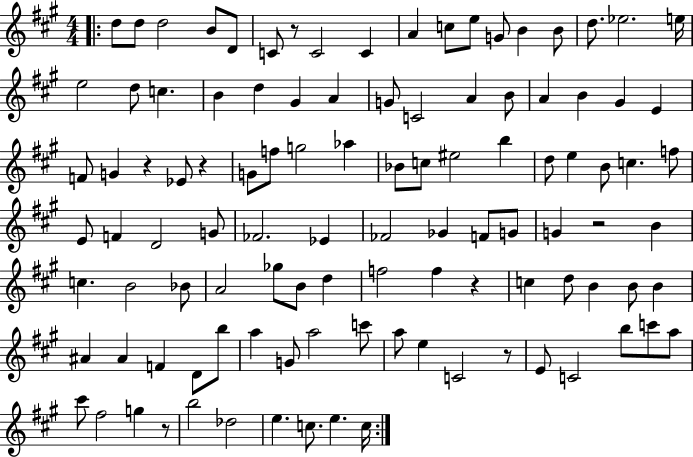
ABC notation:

X:1
T:
M:4/4
L:1/8
K:A
|: d d d4 B D | =C z =C4 =C2 | A2 =c e =G B2 B | d3/2 _e6 =e/2 |
e4 d =c3 | B2 d2 G2 A2 | =G =C4 A2 B | A2 B2 G2 E2 |
=F =G2 z2 _E z2 | =G =f =g4 _a2 | _B =c ^e4 =b2 | d e2 B =c3 =f |
E =F2 D4 =G | _F6 _E2 | _F4 _G2 =F =G | =G2 z4 B2 |
=c3 B4 _B | A4 _g B d2 | =f4 =f2 z2 | =c2 d B2 B B2 |
^A2 ^A2 =F2 D b | a2 =G a4 =c' | a e2 =C4 z | E =C4 b =c' a |
c' f4 =g2 z | b4 _d4 | e3 =c3/2 e3 =c/2 :|